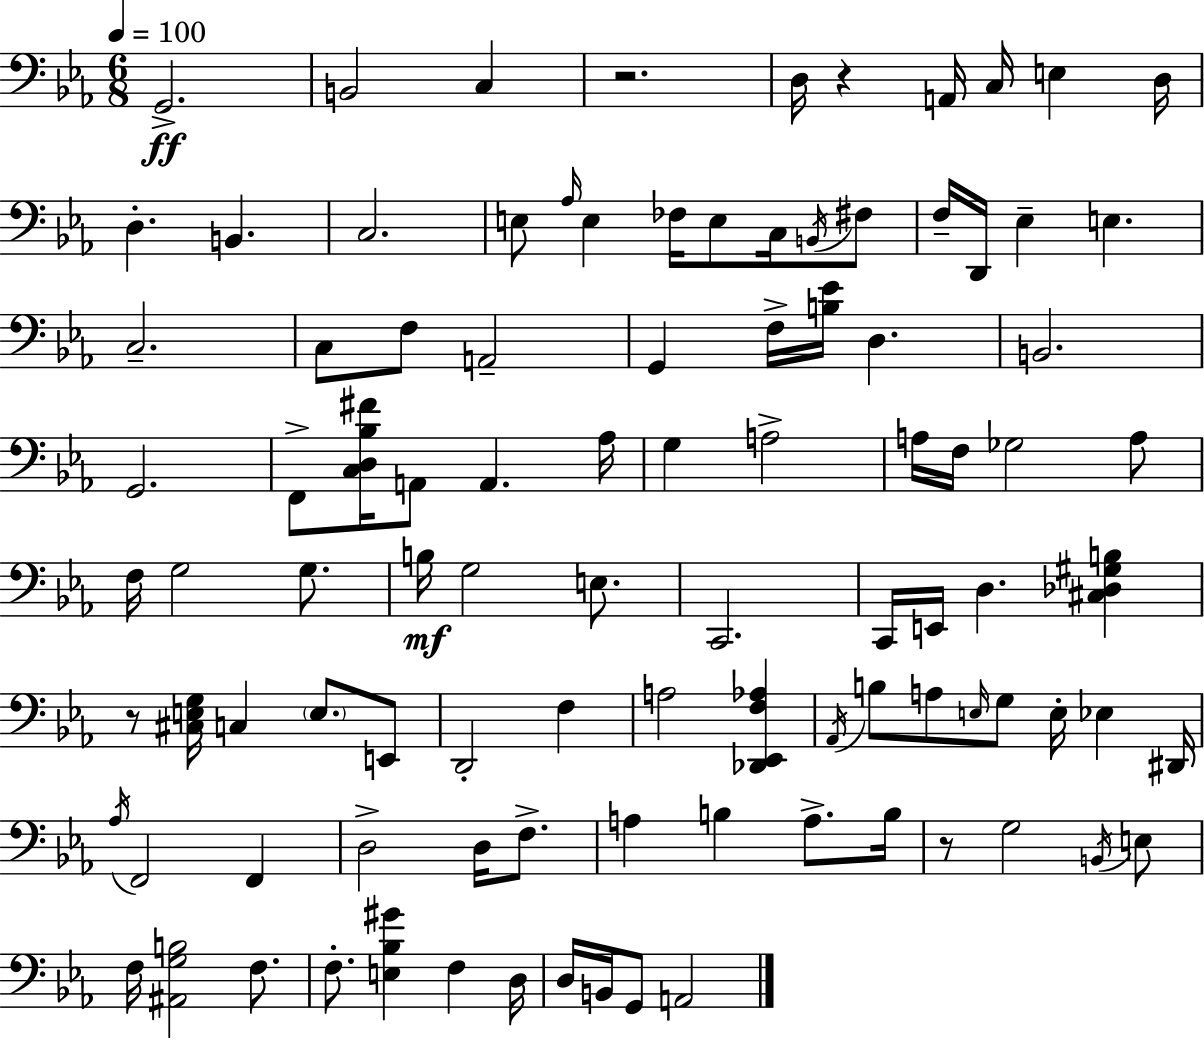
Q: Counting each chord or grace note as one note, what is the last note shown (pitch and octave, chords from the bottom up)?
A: A2